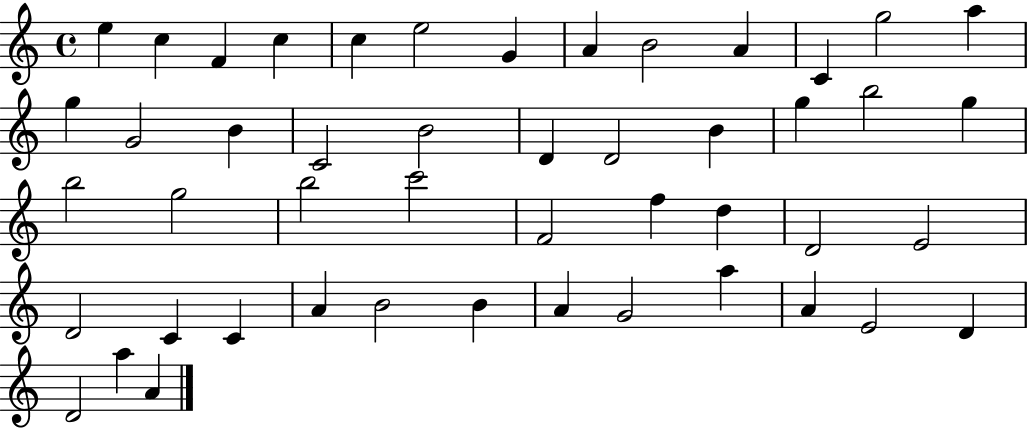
X:1
T:
M:C
L:1/8
K:C
e2 c2 F2 c2 | c2 e4 G2 | A2 B4 A2 | C2 g4 a2 |
g2 G4 B2 | C4 B4 | D2 D4 B2 | g2 b4 g2 |
b4 g4 | b4 c'4 | F4 f2 d2 | D4 E4 |
D4 C2 C2 | A2 B4 B2 | A2 G4 a2 | A2 E4 D2 |
D4 a2 A2 |]